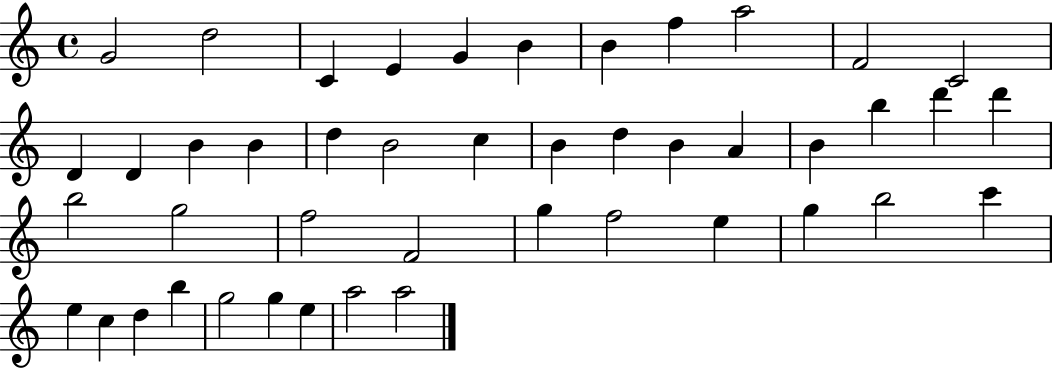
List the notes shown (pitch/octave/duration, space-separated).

G4/h D5/h C4/q E4/q G4/q B4/q B4/q F5/q A5/h F4/h C4/h D4/q D4/q B4/q B4/q D5/q B4/h C5/q B4/q D5/q B4/q A4/q B4/q B5/q D6/q D6/q B5/h G5/h F5/h F4/h G5/q F5/h E5/q G5/q B5/h C6/q E5/q C5/q D5/q B5/q G5/h G5/q E5/q A5/h A5/h